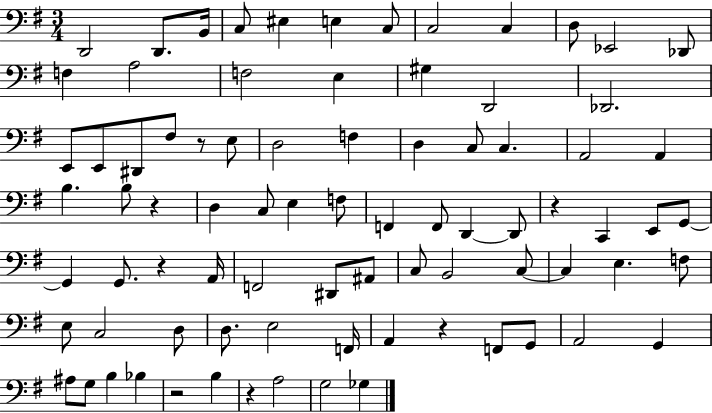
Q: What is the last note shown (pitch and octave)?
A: Gb3